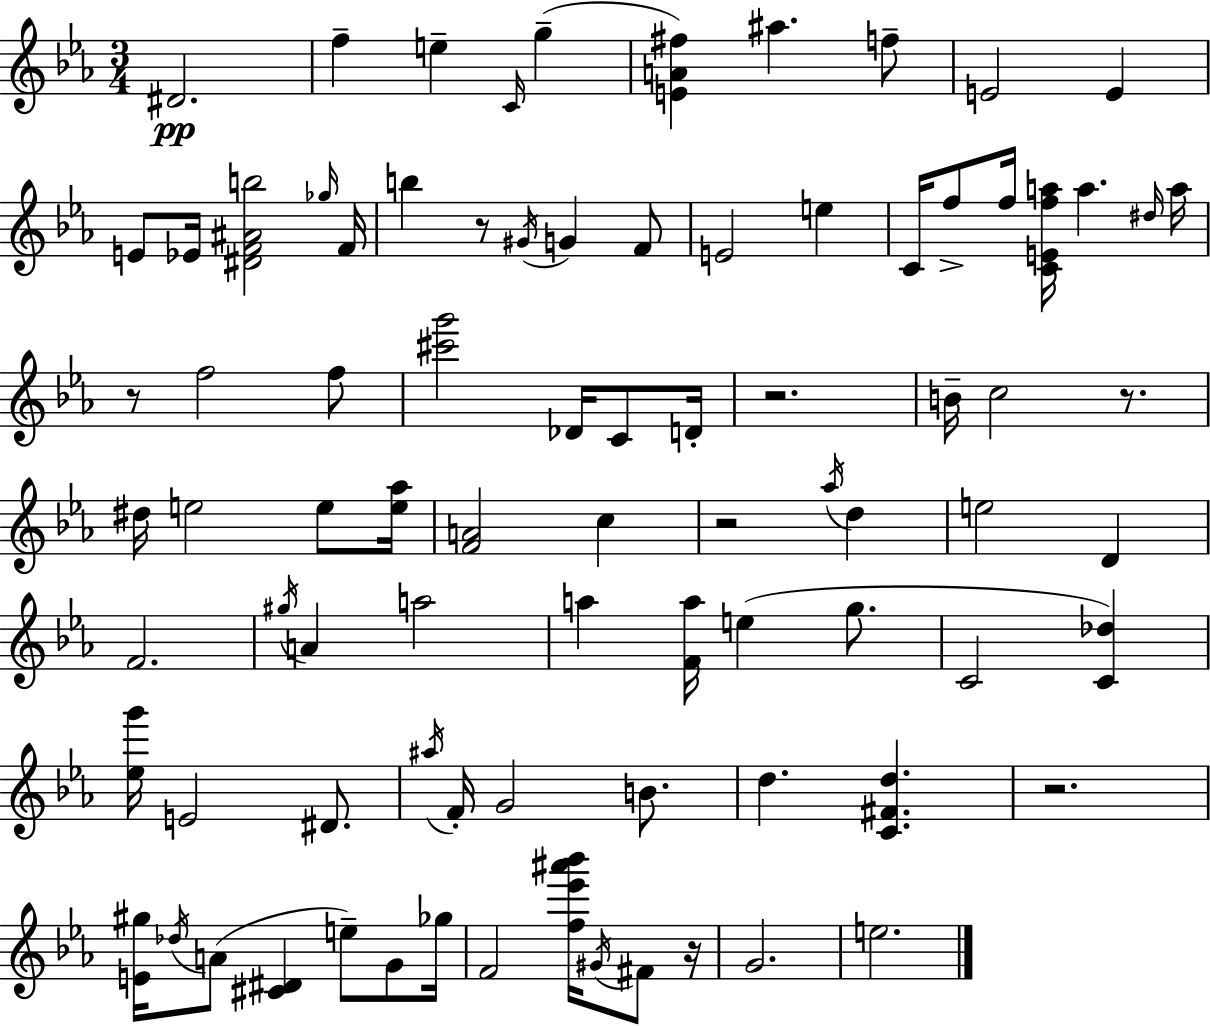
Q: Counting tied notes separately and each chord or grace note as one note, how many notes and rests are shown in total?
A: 85